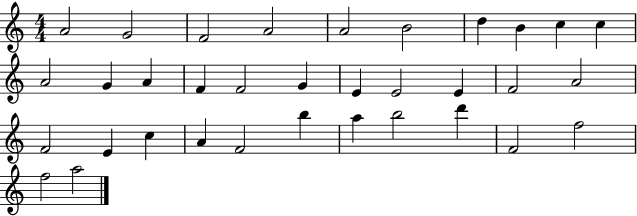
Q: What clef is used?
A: treble